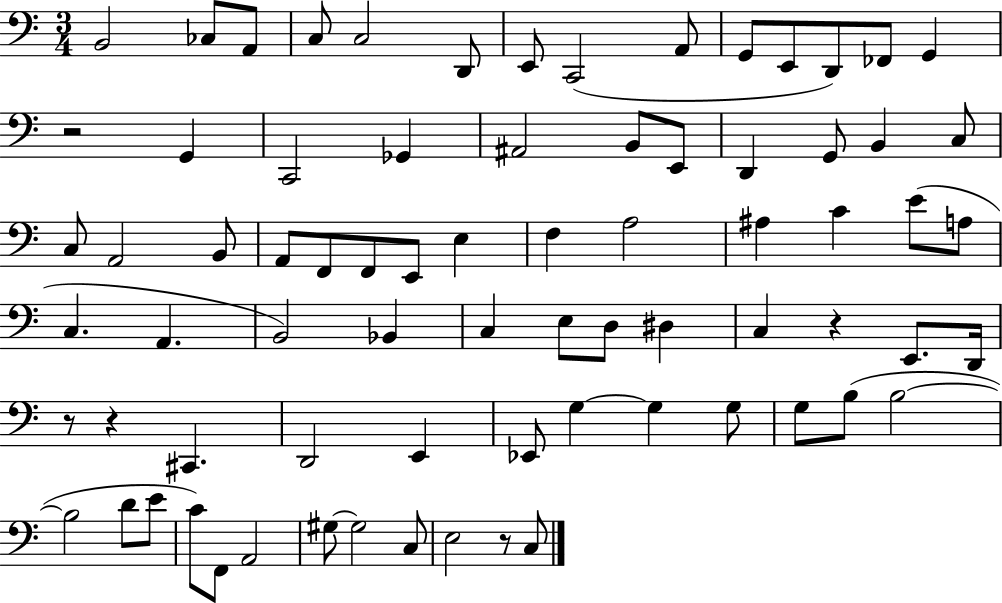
{
  \clef bass
  \numericTimeSignature
  \time 3/4
  \key c \major
  b,2 ces8 a,8 | c8 c2 d,8 | e,8 c,2( a,8 | g,8 e,8 d,8) fes,8 g,4 | \break r2 g,4 | c,2 ges,4 | ais,2 b,8 e,8 | d,4 g,8 b,4 c8 | \break c8 a,2 b,8 | a,8 f,8 f,8 e,8 e4 | f4 a2 | ais4 c'4 e'8( a8 | \break c4. a,4. | b,2) bes,4 | c4 e8 d8 dis4 | c4 r4 e,8. d,16 | \break r8 r4 cis,4. | d,2 e,4 | ees,8 g4~ g4 g8 | g8 b8( b2~ | \break b2 d'8 e'8 | c'8) f,8 a,2 | gis8~ gis2 c8 | e2 r8 c8 | \break \bar "|."
}